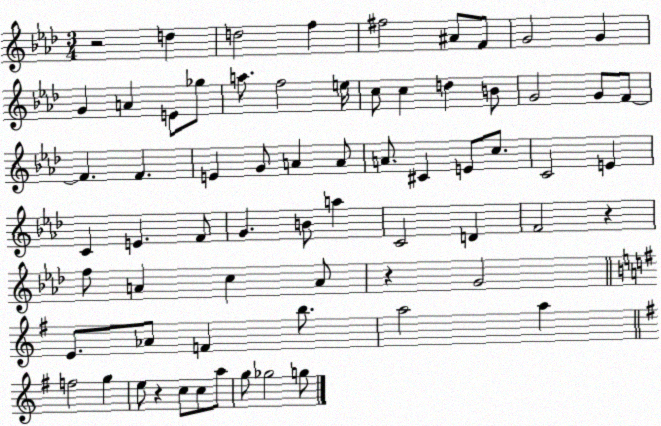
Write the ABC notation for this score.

X:1
T:
M:3/4
L:1/8
K:Ab
z4 =d2 | =d4 f2 | ^f4 ^A =F | G4 G2 |
G2 =A2 =E _g | =a3/2 f4 =e/2 | c c2 =d2 =B | G4 G F- |
F3 F3 | =E2 G =A2 =A | =A3/2 ^C2 =E =c3/2 | C4 =E2 |
C2 =E3 F | G3 =B =a2 | C4 =D2 | F4 z2 |
f =A2 c2 =A | z2 G4 ||
K:G
E3/2 _A =F2 b3/2 | a4 a2 ||
K:Em
=f4 g2 | e z2 c c a | g _g4 =g |]